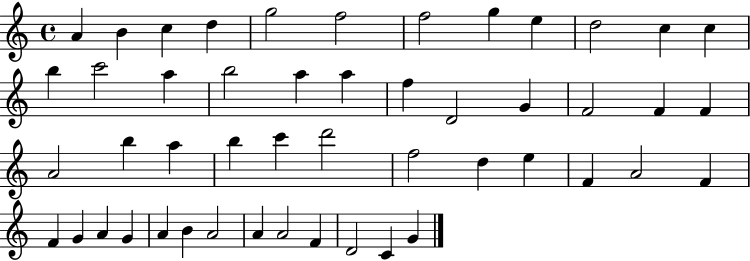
X:1
T:
M:C
L:1/8
K:C
A2 B2 c2 d2 | g4 f4 | f4 g2 e2 | d4 c2 c2 |
b2 c'4 a2 | b4 a2 a2 | f2 D4 G2 | F4 F2 F2 |
A4 b2 a2 | b2 c'2 d'4 | f4 d2 e2 | F2 A4 F2 |
F2 G2 A2 G2 | A2 B2 A4 | A2 A4 F2 | D4 C2 G2 |]